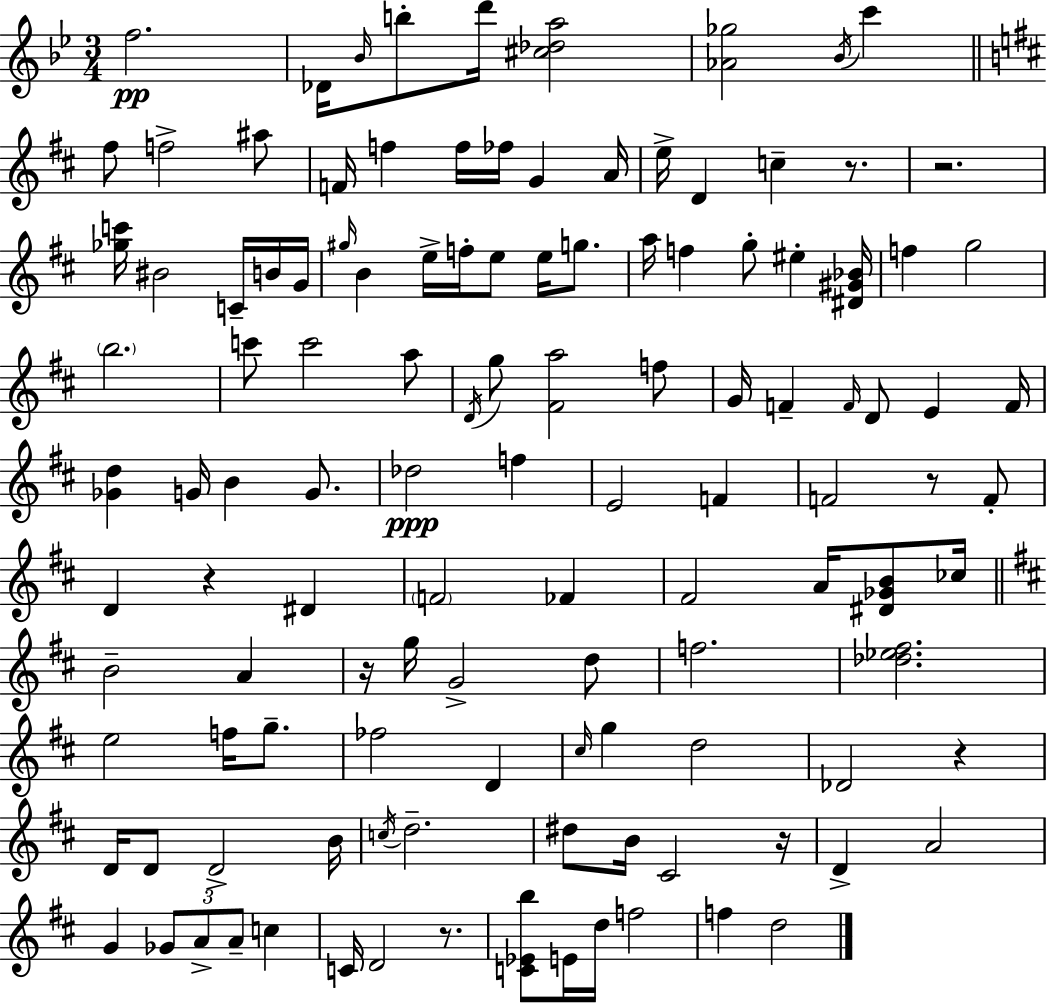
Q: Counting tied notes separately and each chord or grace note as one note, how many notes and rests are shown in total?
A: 120